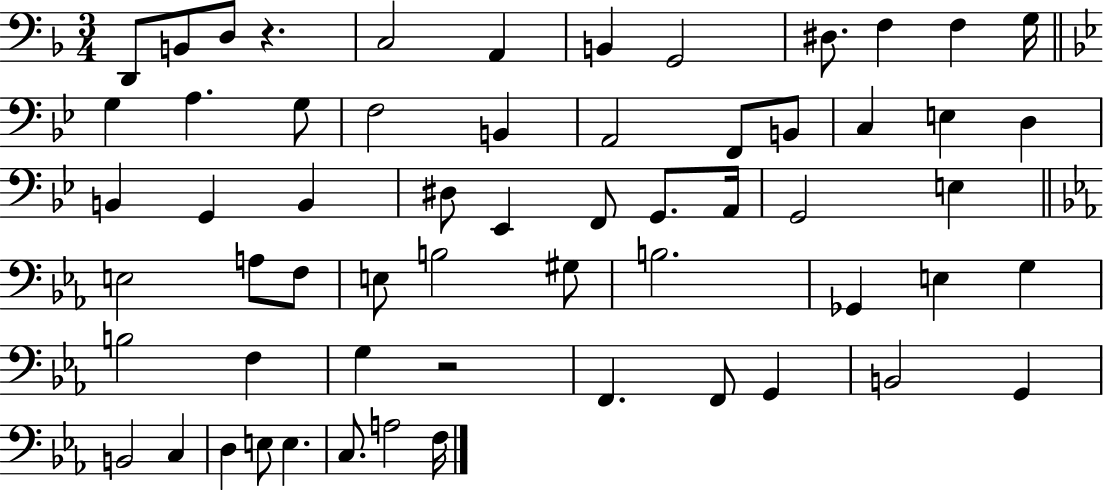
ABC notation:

X:1
T:
M:3/4
L:1/8
K:F clef=bass
D,, =B,, D, z3 | C,4 A,,2 | =B,,2 G,,4 | ^D,3/2 F,2 F,2 G,/2 ||
K:Gm clef=bass
G,2 A,3 G, | F,4 =B,,2 | A,,4 F,, =B,, | C,2 =E,2 D,2 |
=B,,2 G,,2 =B,,2 | ^D, E,,2 F,, G,,3/2 A,,/2 | G,,4 =E,2 ||
K:Eb clef=bass
=E,4 =A, F, | =E, =B,4 ^G, | =B,6 | _G,,2 =E,2 =G,2 |
=B,4 F,2 | G,2 z4 | F,,3 F,, G,,2 | =B,,4 G,,2 |
=B,,4 C,2 | D,2 =E, =E,3 | C,3/2 =A,4 F,/2 |]